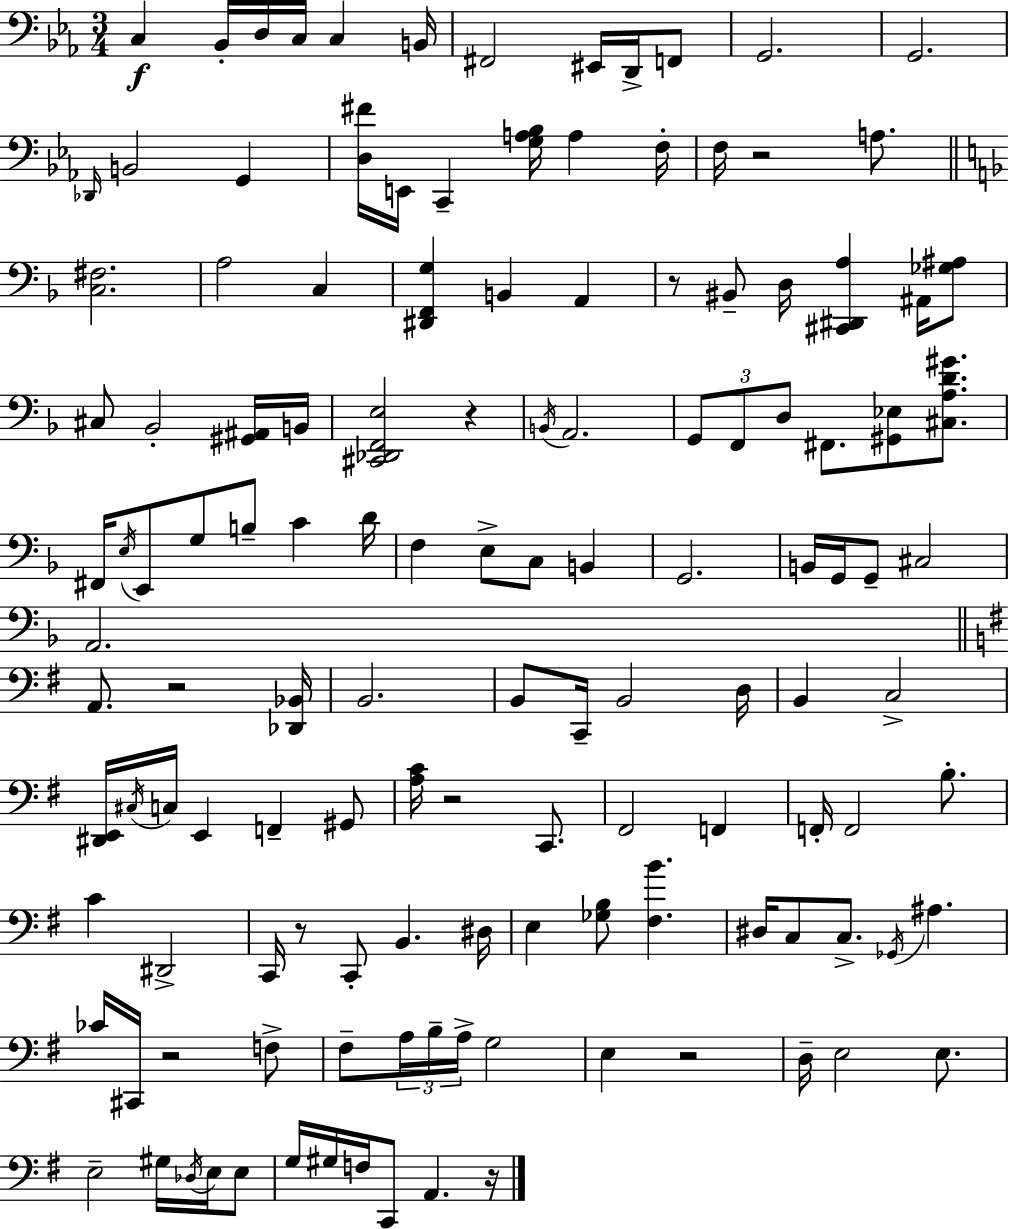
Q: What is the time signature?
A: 3/4